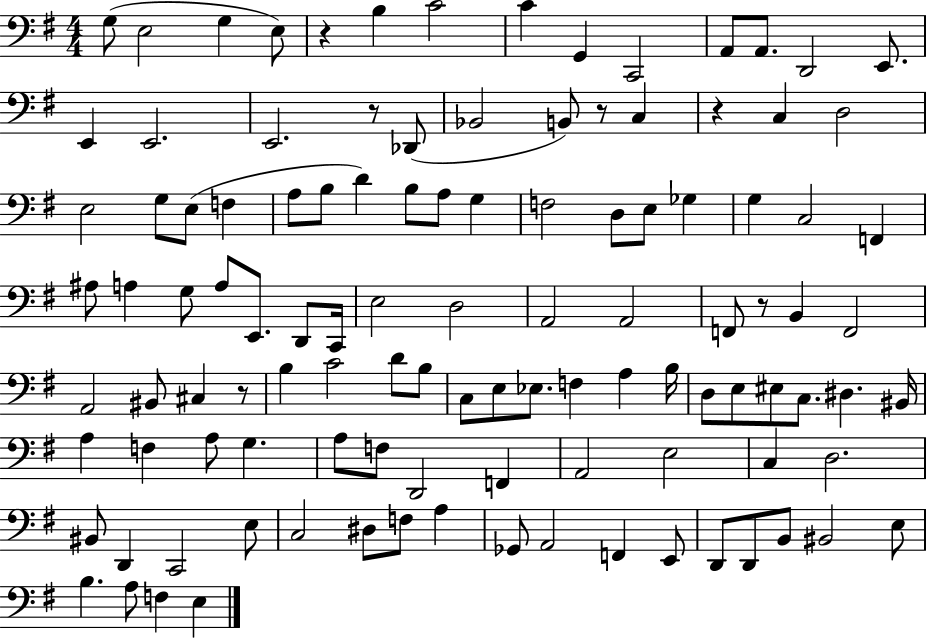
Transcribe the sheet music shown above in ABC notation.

X:1
T:
M:4/4
L:1/8
K:G clef=bass
(G, E,4 G,2 E,) | z2 B,2 C4 | C2 G,,2 C,,4 | A,, A,,3/2 D,,4 E,,3/2 |
E,,2 E,,6 | E,,6 z (_D,, | _B,,4 =B,,) z C,2 | z2 C,2 D,4 |
E,4 G, (E, =F,2 | A, B, D2) B, A, G,2 | =F,4 D, E, _G,2 | G,2 C,4 =F,,2 |
^A, =A,2 G, =A, E,,3/2 D,, C,,/2 | E,4 D,4 | A,,4 A,,4 | =F,, z B,,2 =F,,4 |
A,,4 ^B,, ^C,2 z | B,2 C4 D B, | C, E, _E,3/2 =F,2 A,2 B,/2 | D, E, ^E, C,3/2 ^D,3 ^B,,/2 |
A,2 =F,2 A, G,3 | A, =F, D,,4 =F,,2 | A,,4 E,4 | C,2 D,6 |
^B,, D,,2 C,,4 E, | C,4 ^D, =F, A,2 | _G,, A,,4 =F,,2 E,, | D,, D,, B,, ^B,,4 E, |
B,3 A, =F,2 E,2 |]